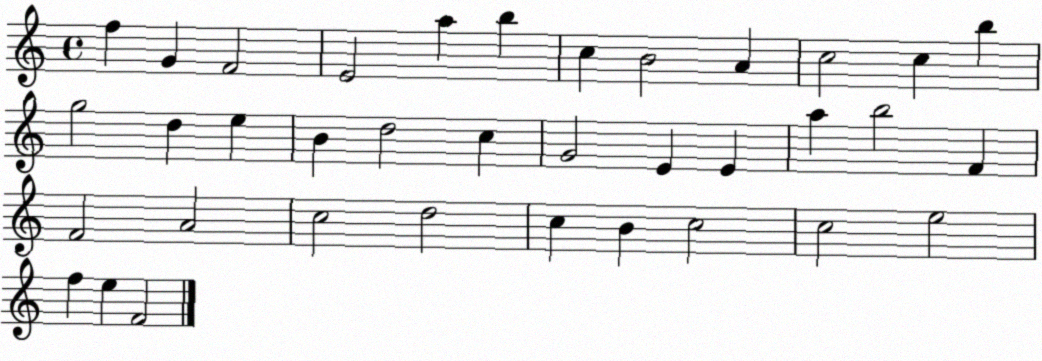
X:1
T:
M:C
L:1/8
K:C
f2 G2 F4 | E4 a2 b2 | c2 B4 A2 | c4 c2 b2 |
g4 d2 e2 | B2 d4 c2 | G4 E2 E2 | a2 b4 F2 |
F4 A4 | c4 d4 | c2 B2 c4 | c4 e4 |
f2 e2 F4 |]